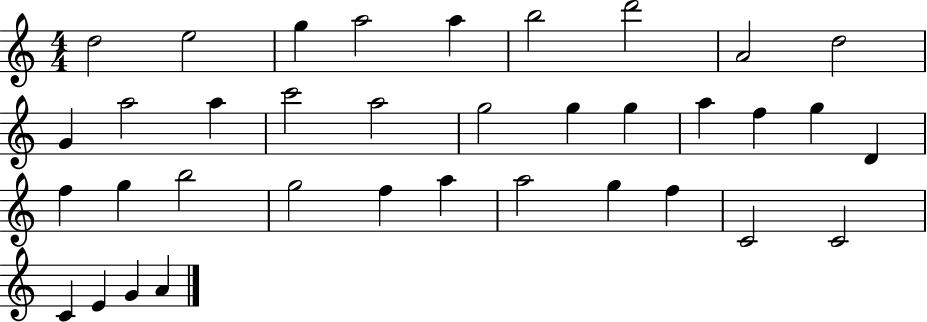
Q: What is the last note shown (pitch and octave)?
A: A4